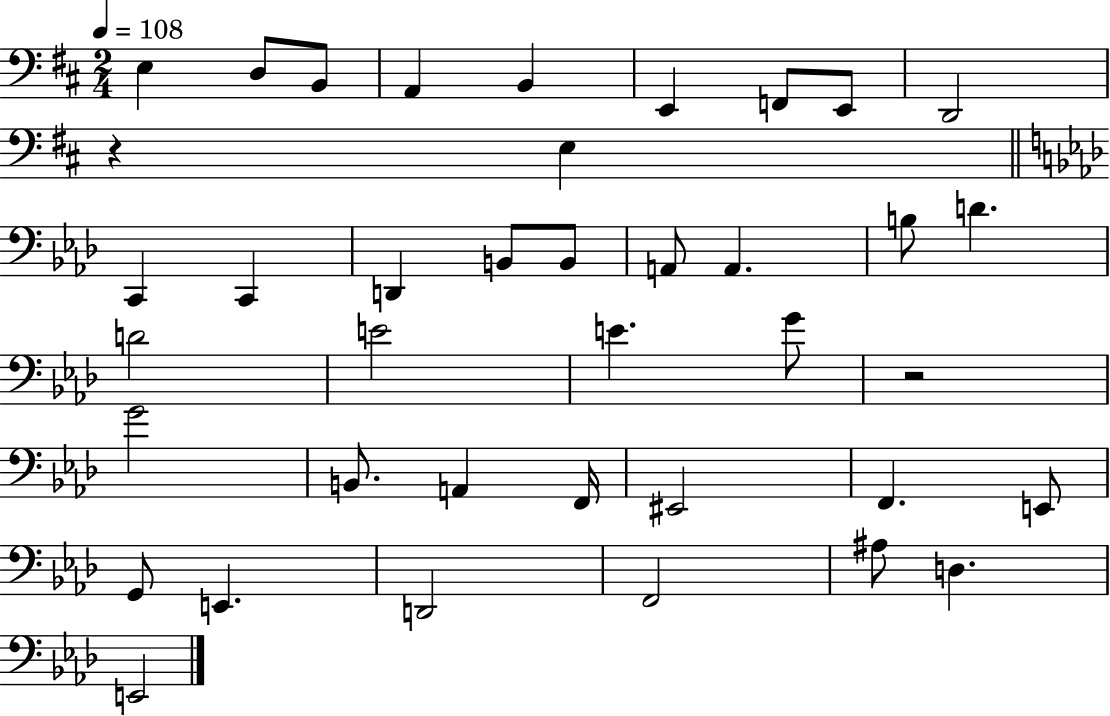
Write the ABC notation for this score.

X:1
T:
M:2/4
L:1/8
Q:1/4=108
K:D clef=bass
E,2 D, B,, | A,,2 B,,2 | E,,2 =F,, E,, | D,,4 |
z2 E,2 ||
K:Fm clef=bass
C,,2 C,,2 | =D,,2 =B,, =B,, | =A,, =A,,3 | =B, =D3 |
=D4 | =E4 | =E3 G | z4 |
G4 | =B,,3/2 =A,,2 F,,/2 | ^E,,4 | F,,3 =E,, |
G,, =E,,3 | =D,,4 | F,,4 | ^A, =D,3 |
=E,,4 |]